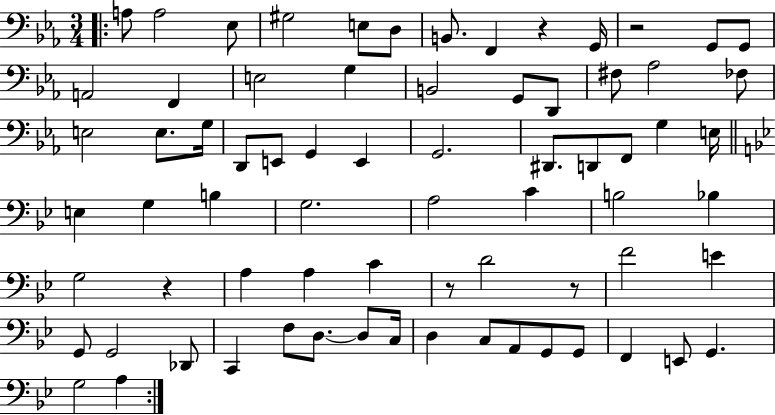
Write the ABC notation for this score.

X:1
T:
M:3/4
L:1/8
K:Eb clef=bass
|: =A, =A,4 E, | ^G,4 =E, D, | =B,,3/2 F,,2 z2 G,,/2 | z4 G,, G,, |
=A,,4 F,,2 | =E,4 G,2 | =B,,4 G,, D,, | ^F, A,4 _F, |
=E,4 =E,3/2 G,/2 | D,, =E,, G,,2 =E,,2 | G,,6 | ^D,,3/2 =D,, F,, G,2 =E,/2 ||
K:Gm clef=bass
=E,2 G,2 =B,2 | G,6 | A,4 C2 | =B,4 _B,2 |
G,4 z2 | A,2 A,2 C2 | z D4 z | F4 =E2 |
G,, G,,4 _D,, | C,,2 F, D,3/2- D, C,/2 | D,2 C, A,, G,, G,, | F,,2 =E,, G,,3 |
G,4 A,2 :|